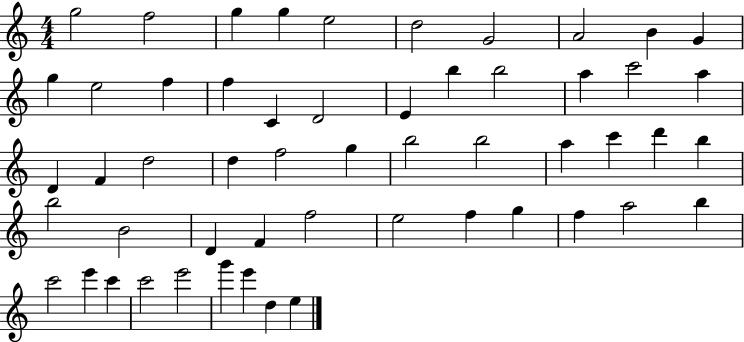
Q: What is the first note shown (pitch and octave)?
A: G5